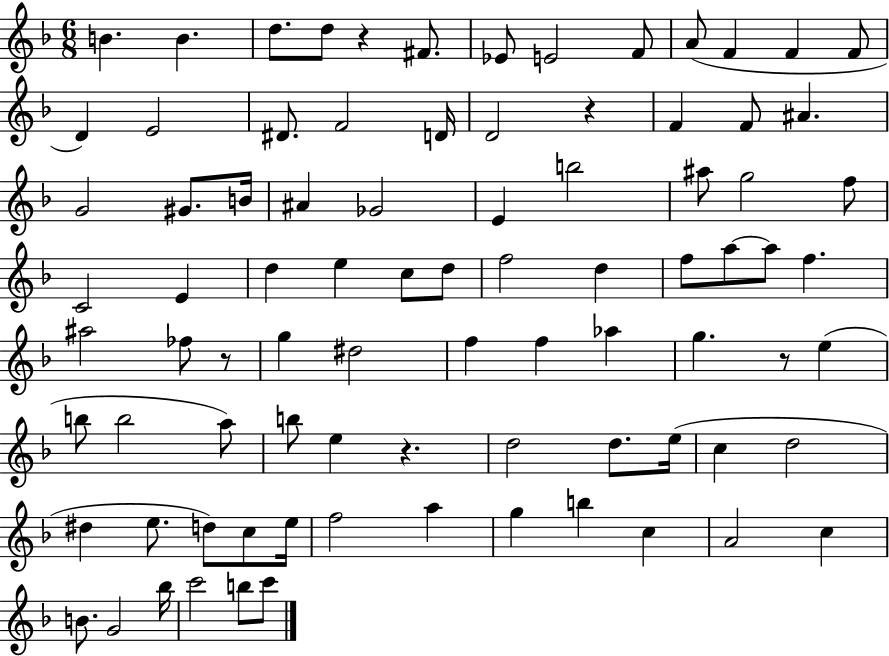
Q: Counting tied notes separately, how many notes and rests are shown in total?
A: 85